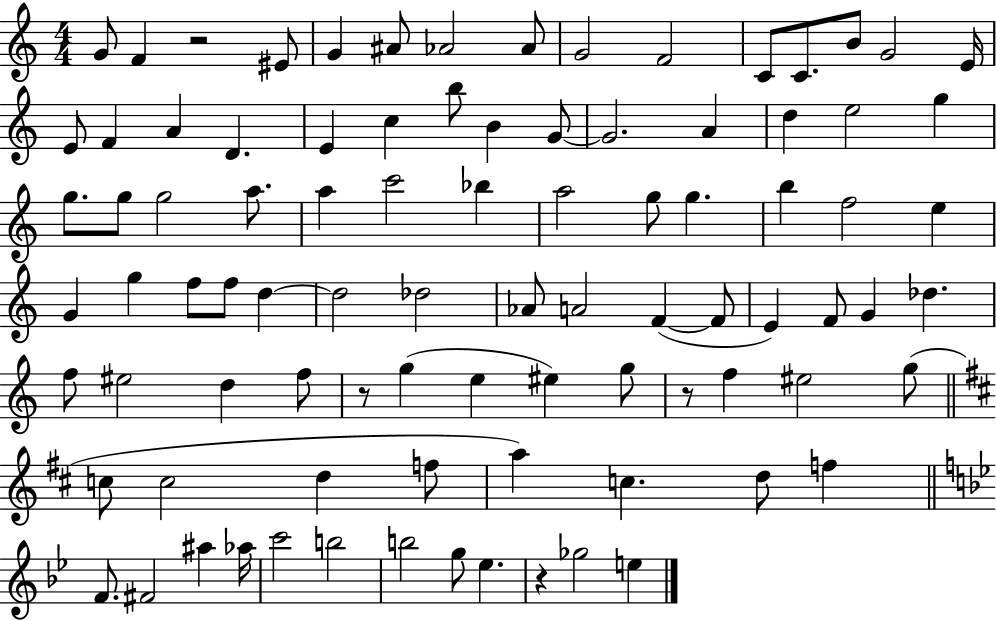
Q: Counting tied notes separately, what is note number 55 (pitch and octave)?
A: G4